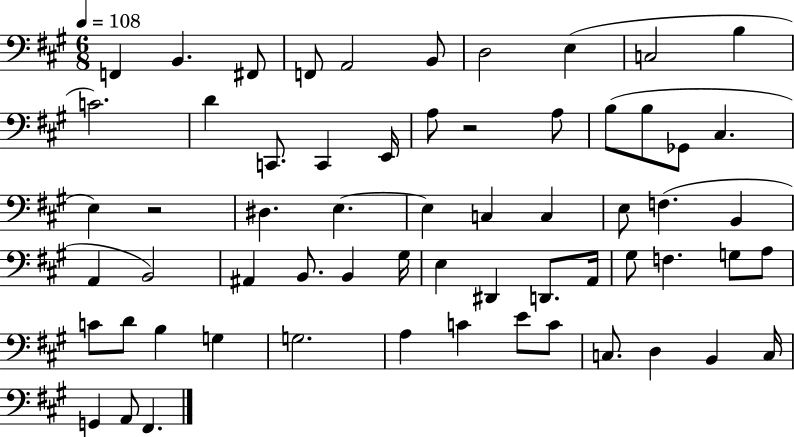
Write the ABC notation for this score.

X:1
T:
M:6/8
L:1/8
Q:1/4=108
K:A clef=bass
=F,,2 B,,3 ^F,, | =F,, A,,4 B,, | D,4 (E,2 | =C,4 B,2 |
=C6) | D2 =C,,3/2 =C,,2 E,,/2 | A, z4 A, | (B, B, _G,, C,3 |
E,2) z4 | ^D,3 E,3- | E,2 =C,2 =C,2 | E, (=F,3 B,,2 |
A,,2 B,,4) | ^A,,2 B,,3/2 B,,2 G,/2 | E,2 ^D,,2 =D,,3/2 A,,/2 | G, =F,3 =G, A, |
=C D B,2 =G,2 | =G,6 | A,2 =C2 E =C | =C,3/2 D,2 B,,2 =C,/2 |
=G,,2 A,, F,,3 |]